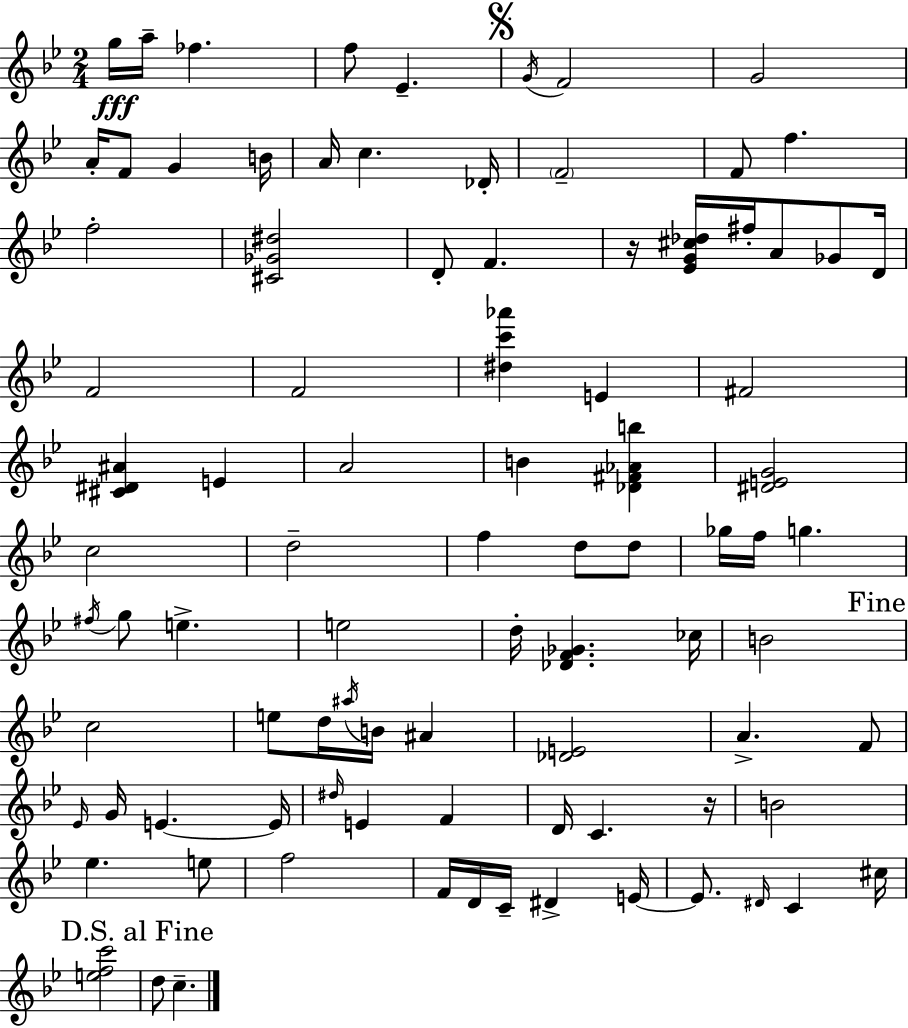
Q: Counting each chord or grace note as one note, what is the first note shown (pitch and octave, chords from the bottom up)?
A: G5